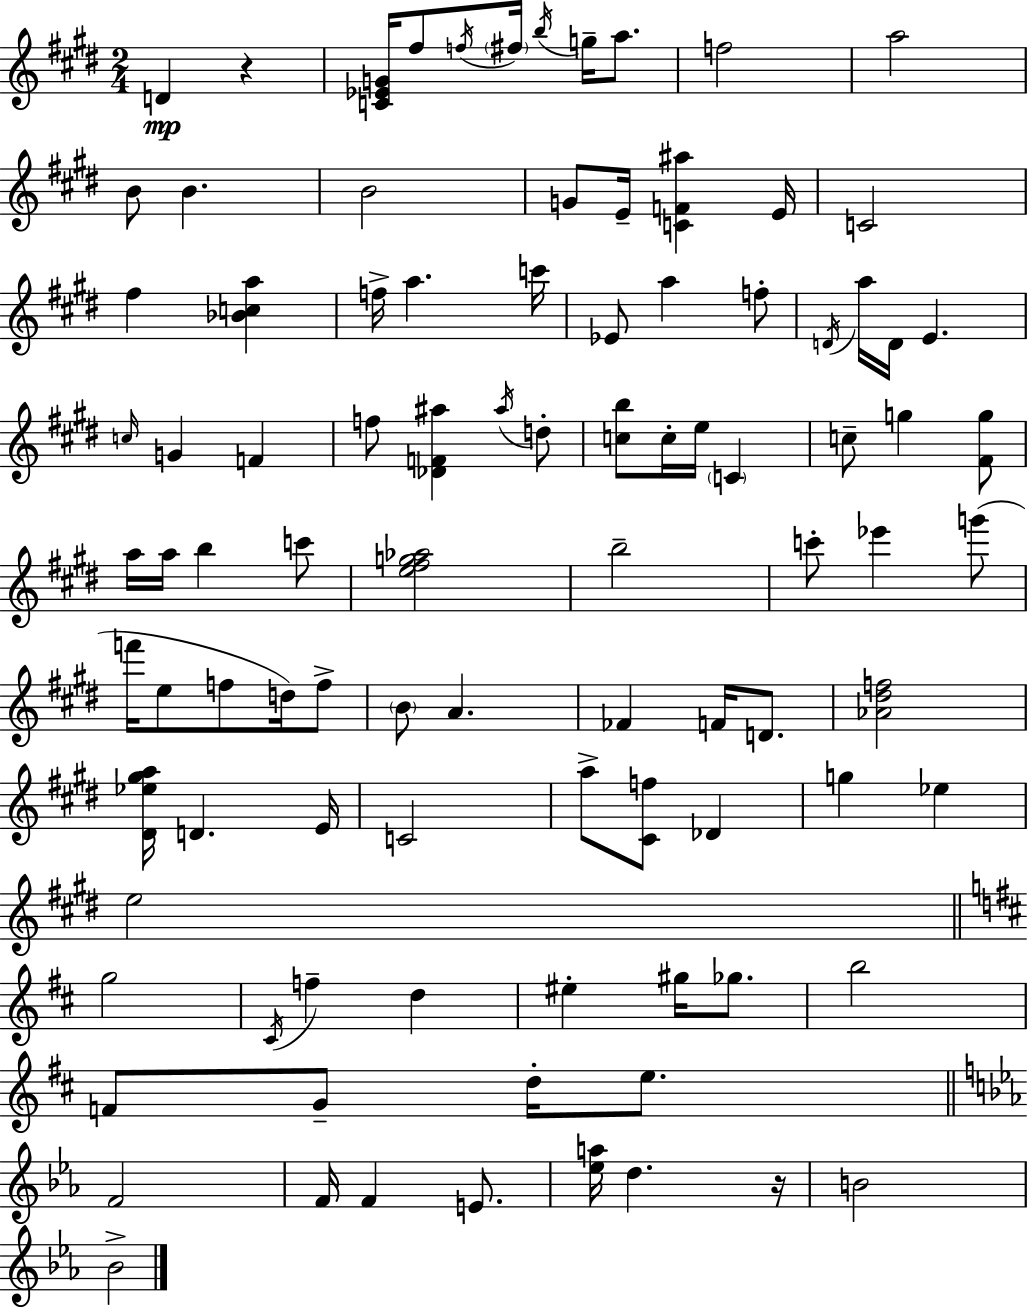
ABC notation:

X:1
T:
M:2/4
L:1/8
K:E
!mp!=D2 z2 | [=C_E=G]/2 f {/=f/2} ^f/2 {/b/2} !tenuto!=g/2 a3/2 | =f4 | a4 |
B B3 | B4 | =G !tenuto!E/2 [=C=F^a]2 E/2 | =C4 |
f2 [_B=ca]2 | !accent!=f/2 a3 =c'/2 | _E a2 .=f | {/=D/2} a/2 =D/2 E3 |
{=c/2} =G2 =F2 | =f [_D=F^a]2 {/^a/2} .=d | [=cb] .=c/2 e/2 =C2 | !tenuto!=c =g2 [F=g] |
a/2 a/2 b2 =c' | [ef=g_a]4 | !tenuto!b4 | .=c' _e'2 (=g' |
=f'/2 e =f =d/2) !accent!=f | B A3 | _F2 =F/2 =D3/2 | [_Ad=f]4 |
[D_ega]/2 =D3 =E/2 | =C4 | !accent!a [C=f] _D2 | =g2 _e2 |
e4 ||
K:D
g4 | {/C/2} !tenuto!=f2 d2 | .^e2 ^g/2 _g3/2 | b4 |
=F !tenuto!G .d/2 e3/2 ||
K:Eb
F4 | F/2 F2 =E3/2 | [e=a]/2 d3 z/2 | =B4 |
!accent!B4 |]